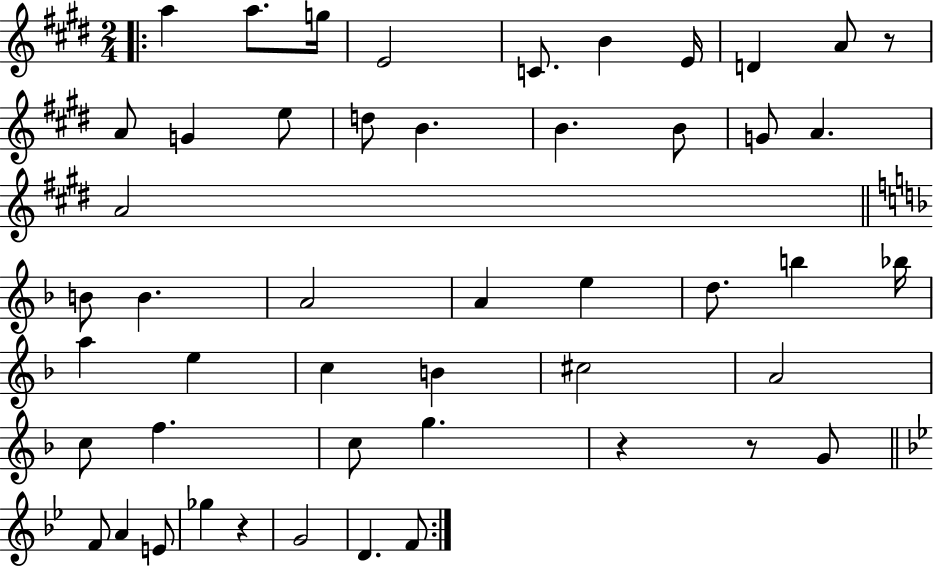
A5/q A5/e. G5/s E4/h C4/e. B4/q E4/s D4/q A4/e R/e A4/e G4/q E5/e D5/e B4/q. B4/q. B4/e G4/e A4/q. A4/h B4/e B4/q. A4/h A4/q E5/q D5/e. B5/q Bb5/s A5/q E5/q C5/q B4/q C#5/h A4/h C5/e F5/q. C5/e G5/q. R/q R/e G4/e F4/e A4/q E4/e Gb5/q R/q G4/h D4/q. F4/e